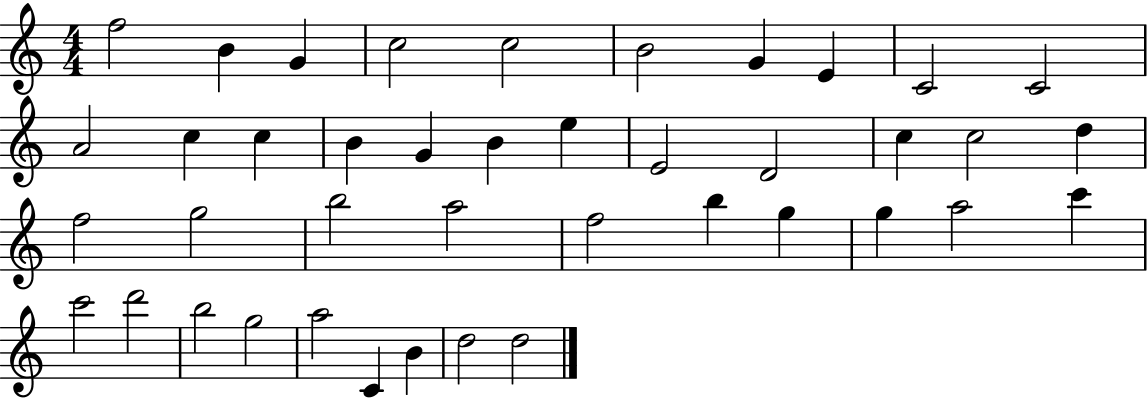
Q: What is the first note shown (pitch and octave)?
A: F5